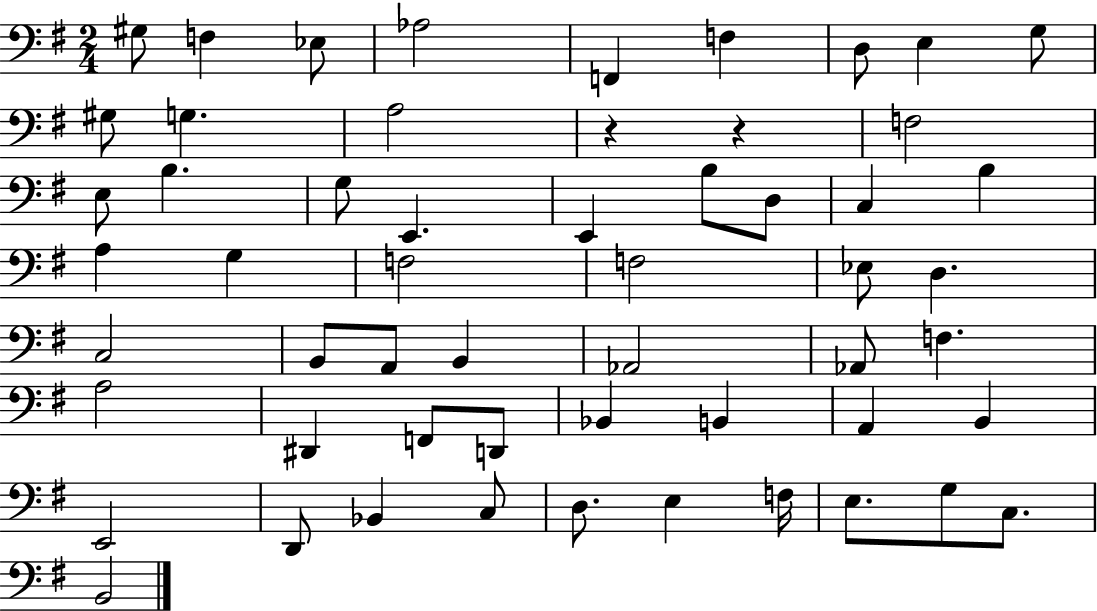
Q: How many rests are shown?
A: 2